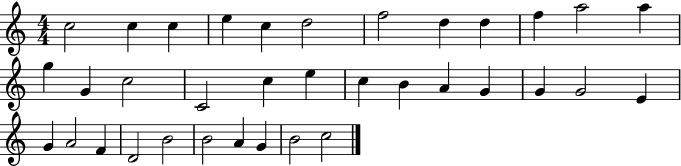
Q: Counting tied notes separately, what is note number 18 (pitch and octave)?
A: E5